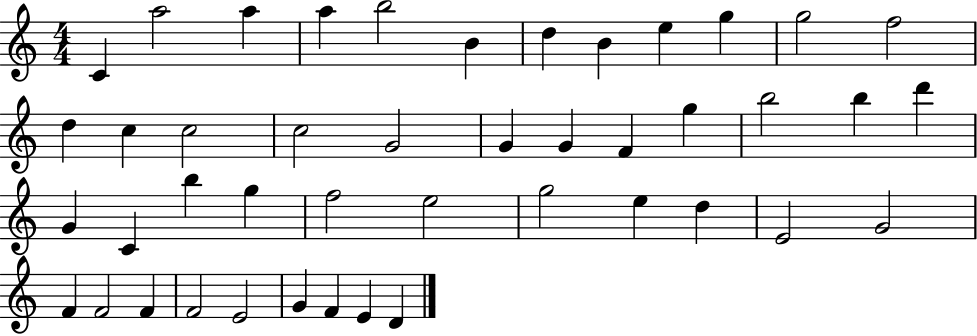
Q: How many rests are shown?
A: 0